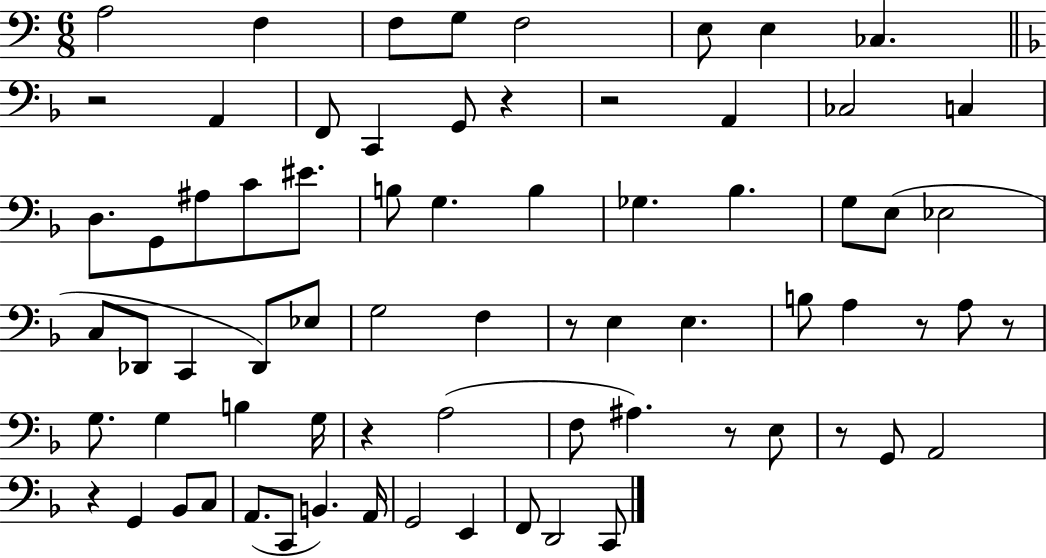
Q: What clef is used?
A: bass